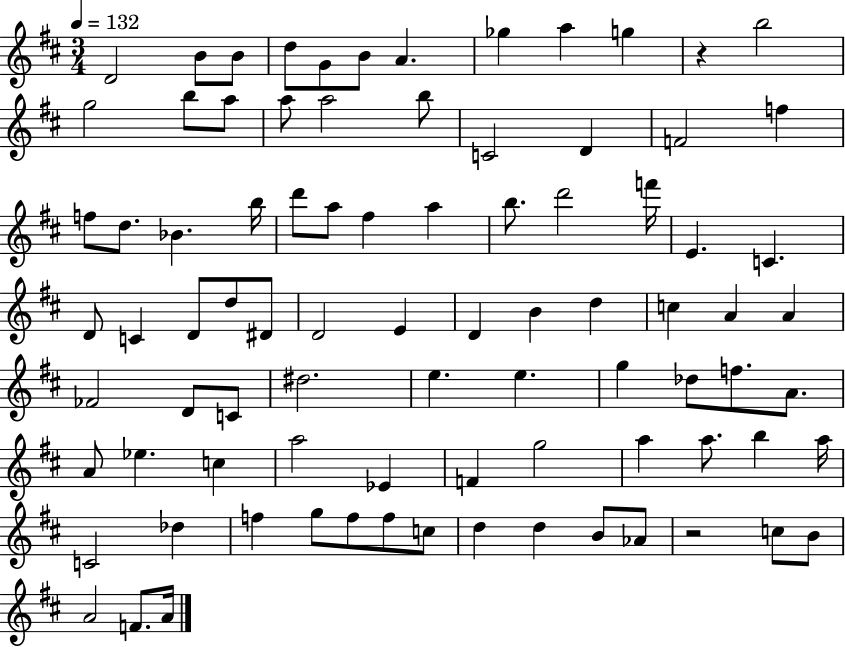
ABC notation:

X:1
T:
M:3/4
L:1/8
Q:1/4=132
K:D
D4 B B | d G B A3 | _g2 a2 =g2 | z2 b4 |
g4 b a | a a4 b | =C4 D2 | =F4 =f2 |
=f d3/2 _B3 =b/2 | d' a f2 a2 | b3/2 d'4 =f'/2 | E3 =C3 |
D =C2 D d ^D | D4 E2 | D2 B2 d2 | =c2 A2 A2 |
_F4 D =C | ^d6 | e3 e3 | g2 _d =f3/2 A3/2 |
A _e3 =c2 | a4 _E2 | =F2 g4 | a2 a3/2 b2 a/2 |
=C4 _d2 | =f2 g =f =f =c | d2 d2 B _A | z4 =c B |
A4 =F3/2 A/2 |]